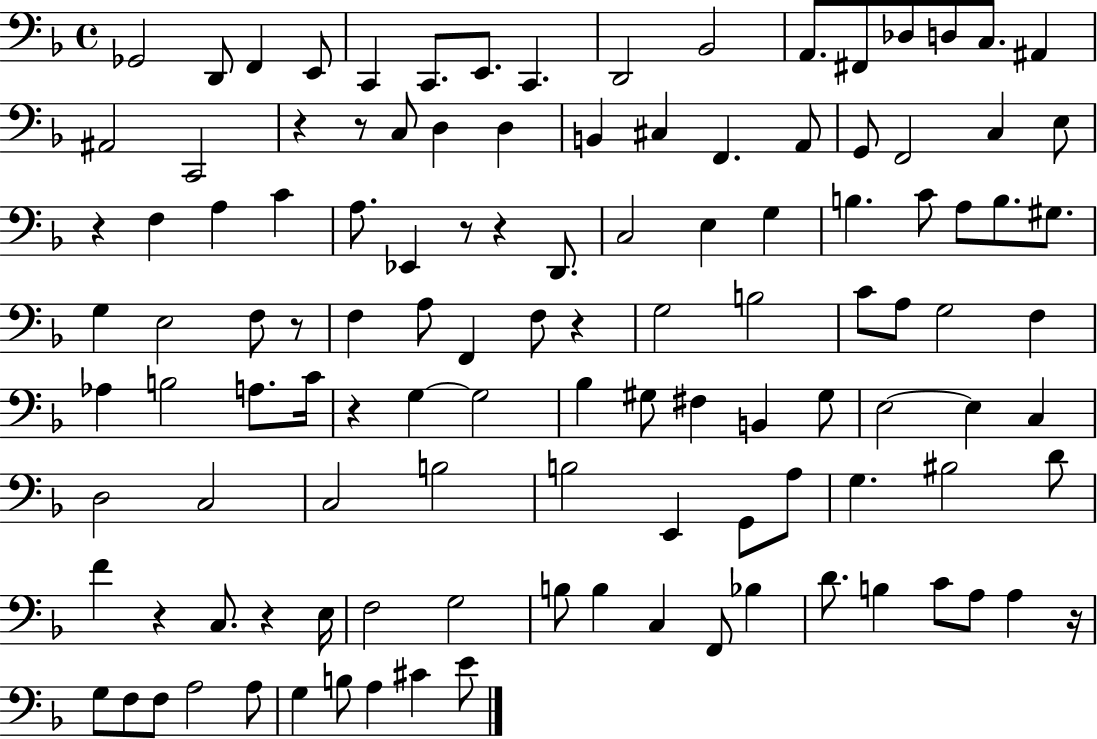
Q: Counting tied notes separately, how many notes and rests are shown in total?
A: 117